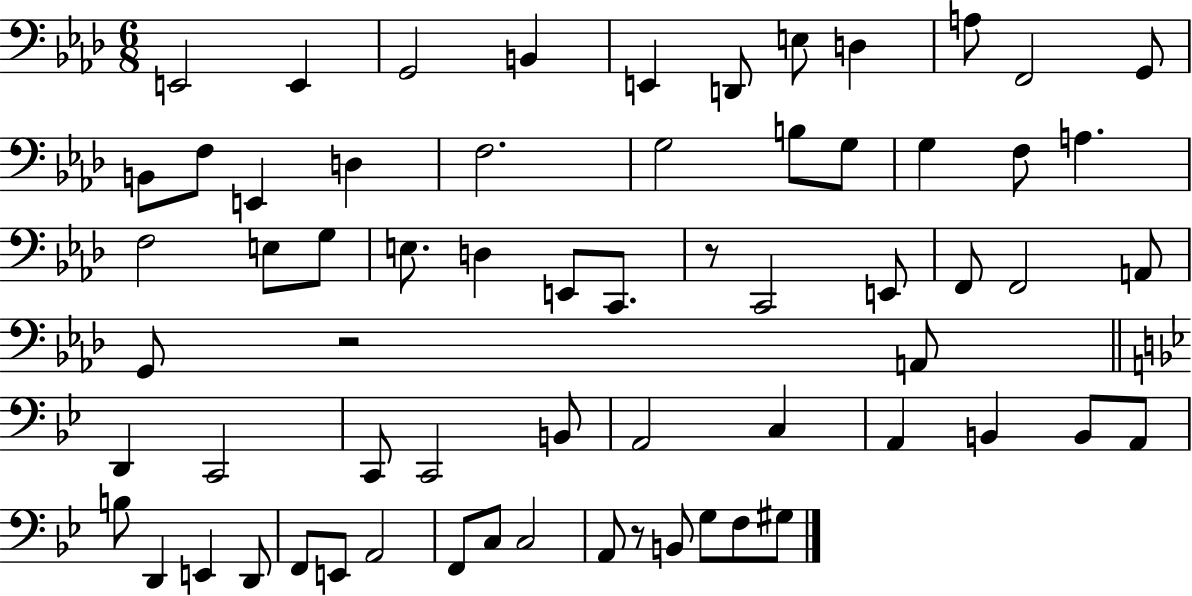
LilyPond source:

{
  \clef bass
  \numericTimeSignature
  \time 6/8
  \key aes \major
  e,2 e,4 | g,2 b,4 | e,4 d,8 e8 d4 | a8 f,2 g,8 | \break b,8 f8 e,4 d4 | f2. | g2 b8 g8 | g4 f8 a4. | \break f2 e8 g8 | e8. d4 e,8 c,8. | r8 c,2 e,8 | f,8 f,2 a,8 | \break g,8 r2 a,8 | \bar "||" \break \key bes \major d,4 c,2 | c,8 c,2 b,8 | a,2 c4 | a,4 b,4 b,8 a,8 | \break b8 d,4 e,4 d,8 | f,8 e,8 a,2 | f,8 c8 c2 | a,8 r8 b,8 g8 f8 gis8 | \break \bar "|."
}